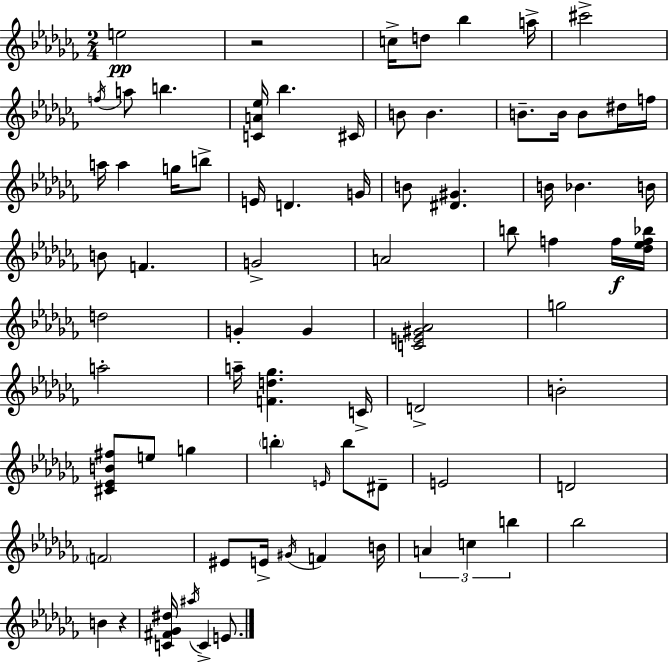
E5/h R/h C5/s D5/e Bb5/q A5/s C#6/h {F5/s} A5/e B5/q. [C4,A4,Eb5]/s Bb5/q. C#4/s B4/e B4/q. B4/e. B4/s B4/e D#5/s F5/s A5/s A5/q G5/s B5/e E4/s D4/q. G4/s B4/e [D#4,G#4]/q. B4/s Bb4/q. B4/s B4/e F4/q. G4/h A4/h B5/e F5/q F5/s [Db5,Eb5,F5,Bb5]/s D5/h G4/q G4/q [C4,E4,G#4,Ab4]/h G5/h A5/h A5/s [F4,D5,Gb5]/q. C4/s D4/h B4/h [C#4,Eb4,B4,F#5]/e E5/e G5/q B5/q {E4/s} B5/e D#4/e E4/h D4/h F4/h E#4/e E4/s {G#4/s} F4/q B4/s 3(A4/q C5/q B5/q) Bb5/h B4/q R/q [C4,F#4,Gb4,D#5]/s {A#5/s} C4/q E4/e.